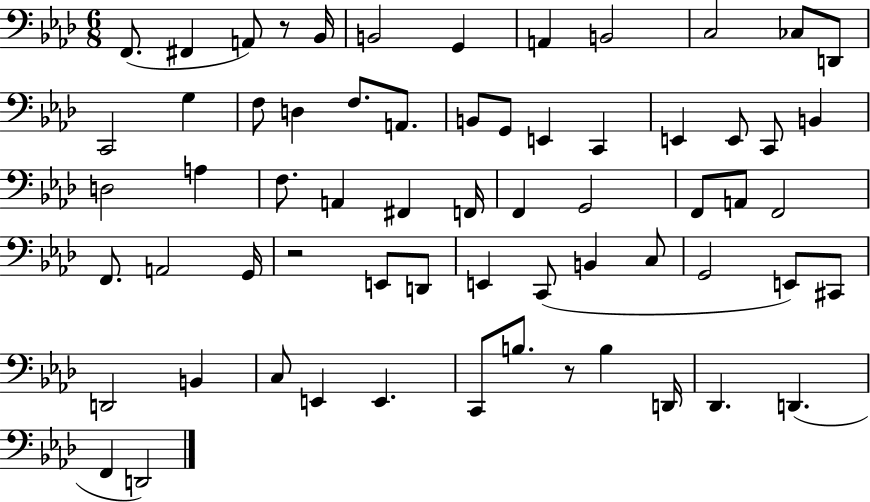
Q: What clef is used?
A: bass